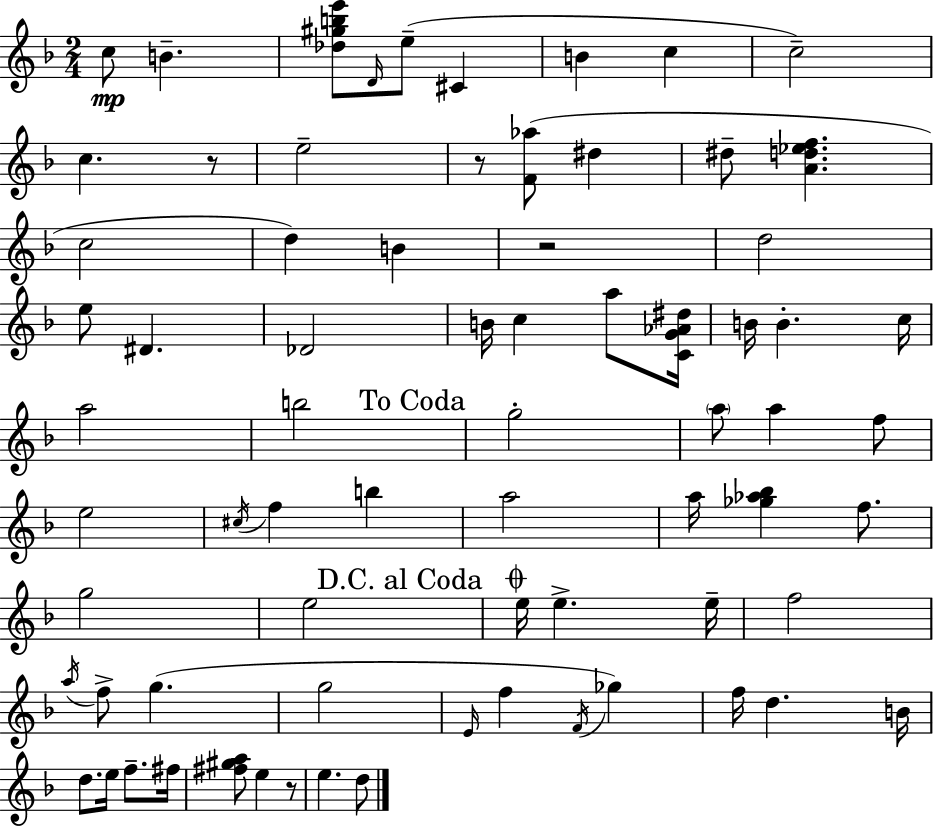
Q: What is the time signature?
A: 2/4